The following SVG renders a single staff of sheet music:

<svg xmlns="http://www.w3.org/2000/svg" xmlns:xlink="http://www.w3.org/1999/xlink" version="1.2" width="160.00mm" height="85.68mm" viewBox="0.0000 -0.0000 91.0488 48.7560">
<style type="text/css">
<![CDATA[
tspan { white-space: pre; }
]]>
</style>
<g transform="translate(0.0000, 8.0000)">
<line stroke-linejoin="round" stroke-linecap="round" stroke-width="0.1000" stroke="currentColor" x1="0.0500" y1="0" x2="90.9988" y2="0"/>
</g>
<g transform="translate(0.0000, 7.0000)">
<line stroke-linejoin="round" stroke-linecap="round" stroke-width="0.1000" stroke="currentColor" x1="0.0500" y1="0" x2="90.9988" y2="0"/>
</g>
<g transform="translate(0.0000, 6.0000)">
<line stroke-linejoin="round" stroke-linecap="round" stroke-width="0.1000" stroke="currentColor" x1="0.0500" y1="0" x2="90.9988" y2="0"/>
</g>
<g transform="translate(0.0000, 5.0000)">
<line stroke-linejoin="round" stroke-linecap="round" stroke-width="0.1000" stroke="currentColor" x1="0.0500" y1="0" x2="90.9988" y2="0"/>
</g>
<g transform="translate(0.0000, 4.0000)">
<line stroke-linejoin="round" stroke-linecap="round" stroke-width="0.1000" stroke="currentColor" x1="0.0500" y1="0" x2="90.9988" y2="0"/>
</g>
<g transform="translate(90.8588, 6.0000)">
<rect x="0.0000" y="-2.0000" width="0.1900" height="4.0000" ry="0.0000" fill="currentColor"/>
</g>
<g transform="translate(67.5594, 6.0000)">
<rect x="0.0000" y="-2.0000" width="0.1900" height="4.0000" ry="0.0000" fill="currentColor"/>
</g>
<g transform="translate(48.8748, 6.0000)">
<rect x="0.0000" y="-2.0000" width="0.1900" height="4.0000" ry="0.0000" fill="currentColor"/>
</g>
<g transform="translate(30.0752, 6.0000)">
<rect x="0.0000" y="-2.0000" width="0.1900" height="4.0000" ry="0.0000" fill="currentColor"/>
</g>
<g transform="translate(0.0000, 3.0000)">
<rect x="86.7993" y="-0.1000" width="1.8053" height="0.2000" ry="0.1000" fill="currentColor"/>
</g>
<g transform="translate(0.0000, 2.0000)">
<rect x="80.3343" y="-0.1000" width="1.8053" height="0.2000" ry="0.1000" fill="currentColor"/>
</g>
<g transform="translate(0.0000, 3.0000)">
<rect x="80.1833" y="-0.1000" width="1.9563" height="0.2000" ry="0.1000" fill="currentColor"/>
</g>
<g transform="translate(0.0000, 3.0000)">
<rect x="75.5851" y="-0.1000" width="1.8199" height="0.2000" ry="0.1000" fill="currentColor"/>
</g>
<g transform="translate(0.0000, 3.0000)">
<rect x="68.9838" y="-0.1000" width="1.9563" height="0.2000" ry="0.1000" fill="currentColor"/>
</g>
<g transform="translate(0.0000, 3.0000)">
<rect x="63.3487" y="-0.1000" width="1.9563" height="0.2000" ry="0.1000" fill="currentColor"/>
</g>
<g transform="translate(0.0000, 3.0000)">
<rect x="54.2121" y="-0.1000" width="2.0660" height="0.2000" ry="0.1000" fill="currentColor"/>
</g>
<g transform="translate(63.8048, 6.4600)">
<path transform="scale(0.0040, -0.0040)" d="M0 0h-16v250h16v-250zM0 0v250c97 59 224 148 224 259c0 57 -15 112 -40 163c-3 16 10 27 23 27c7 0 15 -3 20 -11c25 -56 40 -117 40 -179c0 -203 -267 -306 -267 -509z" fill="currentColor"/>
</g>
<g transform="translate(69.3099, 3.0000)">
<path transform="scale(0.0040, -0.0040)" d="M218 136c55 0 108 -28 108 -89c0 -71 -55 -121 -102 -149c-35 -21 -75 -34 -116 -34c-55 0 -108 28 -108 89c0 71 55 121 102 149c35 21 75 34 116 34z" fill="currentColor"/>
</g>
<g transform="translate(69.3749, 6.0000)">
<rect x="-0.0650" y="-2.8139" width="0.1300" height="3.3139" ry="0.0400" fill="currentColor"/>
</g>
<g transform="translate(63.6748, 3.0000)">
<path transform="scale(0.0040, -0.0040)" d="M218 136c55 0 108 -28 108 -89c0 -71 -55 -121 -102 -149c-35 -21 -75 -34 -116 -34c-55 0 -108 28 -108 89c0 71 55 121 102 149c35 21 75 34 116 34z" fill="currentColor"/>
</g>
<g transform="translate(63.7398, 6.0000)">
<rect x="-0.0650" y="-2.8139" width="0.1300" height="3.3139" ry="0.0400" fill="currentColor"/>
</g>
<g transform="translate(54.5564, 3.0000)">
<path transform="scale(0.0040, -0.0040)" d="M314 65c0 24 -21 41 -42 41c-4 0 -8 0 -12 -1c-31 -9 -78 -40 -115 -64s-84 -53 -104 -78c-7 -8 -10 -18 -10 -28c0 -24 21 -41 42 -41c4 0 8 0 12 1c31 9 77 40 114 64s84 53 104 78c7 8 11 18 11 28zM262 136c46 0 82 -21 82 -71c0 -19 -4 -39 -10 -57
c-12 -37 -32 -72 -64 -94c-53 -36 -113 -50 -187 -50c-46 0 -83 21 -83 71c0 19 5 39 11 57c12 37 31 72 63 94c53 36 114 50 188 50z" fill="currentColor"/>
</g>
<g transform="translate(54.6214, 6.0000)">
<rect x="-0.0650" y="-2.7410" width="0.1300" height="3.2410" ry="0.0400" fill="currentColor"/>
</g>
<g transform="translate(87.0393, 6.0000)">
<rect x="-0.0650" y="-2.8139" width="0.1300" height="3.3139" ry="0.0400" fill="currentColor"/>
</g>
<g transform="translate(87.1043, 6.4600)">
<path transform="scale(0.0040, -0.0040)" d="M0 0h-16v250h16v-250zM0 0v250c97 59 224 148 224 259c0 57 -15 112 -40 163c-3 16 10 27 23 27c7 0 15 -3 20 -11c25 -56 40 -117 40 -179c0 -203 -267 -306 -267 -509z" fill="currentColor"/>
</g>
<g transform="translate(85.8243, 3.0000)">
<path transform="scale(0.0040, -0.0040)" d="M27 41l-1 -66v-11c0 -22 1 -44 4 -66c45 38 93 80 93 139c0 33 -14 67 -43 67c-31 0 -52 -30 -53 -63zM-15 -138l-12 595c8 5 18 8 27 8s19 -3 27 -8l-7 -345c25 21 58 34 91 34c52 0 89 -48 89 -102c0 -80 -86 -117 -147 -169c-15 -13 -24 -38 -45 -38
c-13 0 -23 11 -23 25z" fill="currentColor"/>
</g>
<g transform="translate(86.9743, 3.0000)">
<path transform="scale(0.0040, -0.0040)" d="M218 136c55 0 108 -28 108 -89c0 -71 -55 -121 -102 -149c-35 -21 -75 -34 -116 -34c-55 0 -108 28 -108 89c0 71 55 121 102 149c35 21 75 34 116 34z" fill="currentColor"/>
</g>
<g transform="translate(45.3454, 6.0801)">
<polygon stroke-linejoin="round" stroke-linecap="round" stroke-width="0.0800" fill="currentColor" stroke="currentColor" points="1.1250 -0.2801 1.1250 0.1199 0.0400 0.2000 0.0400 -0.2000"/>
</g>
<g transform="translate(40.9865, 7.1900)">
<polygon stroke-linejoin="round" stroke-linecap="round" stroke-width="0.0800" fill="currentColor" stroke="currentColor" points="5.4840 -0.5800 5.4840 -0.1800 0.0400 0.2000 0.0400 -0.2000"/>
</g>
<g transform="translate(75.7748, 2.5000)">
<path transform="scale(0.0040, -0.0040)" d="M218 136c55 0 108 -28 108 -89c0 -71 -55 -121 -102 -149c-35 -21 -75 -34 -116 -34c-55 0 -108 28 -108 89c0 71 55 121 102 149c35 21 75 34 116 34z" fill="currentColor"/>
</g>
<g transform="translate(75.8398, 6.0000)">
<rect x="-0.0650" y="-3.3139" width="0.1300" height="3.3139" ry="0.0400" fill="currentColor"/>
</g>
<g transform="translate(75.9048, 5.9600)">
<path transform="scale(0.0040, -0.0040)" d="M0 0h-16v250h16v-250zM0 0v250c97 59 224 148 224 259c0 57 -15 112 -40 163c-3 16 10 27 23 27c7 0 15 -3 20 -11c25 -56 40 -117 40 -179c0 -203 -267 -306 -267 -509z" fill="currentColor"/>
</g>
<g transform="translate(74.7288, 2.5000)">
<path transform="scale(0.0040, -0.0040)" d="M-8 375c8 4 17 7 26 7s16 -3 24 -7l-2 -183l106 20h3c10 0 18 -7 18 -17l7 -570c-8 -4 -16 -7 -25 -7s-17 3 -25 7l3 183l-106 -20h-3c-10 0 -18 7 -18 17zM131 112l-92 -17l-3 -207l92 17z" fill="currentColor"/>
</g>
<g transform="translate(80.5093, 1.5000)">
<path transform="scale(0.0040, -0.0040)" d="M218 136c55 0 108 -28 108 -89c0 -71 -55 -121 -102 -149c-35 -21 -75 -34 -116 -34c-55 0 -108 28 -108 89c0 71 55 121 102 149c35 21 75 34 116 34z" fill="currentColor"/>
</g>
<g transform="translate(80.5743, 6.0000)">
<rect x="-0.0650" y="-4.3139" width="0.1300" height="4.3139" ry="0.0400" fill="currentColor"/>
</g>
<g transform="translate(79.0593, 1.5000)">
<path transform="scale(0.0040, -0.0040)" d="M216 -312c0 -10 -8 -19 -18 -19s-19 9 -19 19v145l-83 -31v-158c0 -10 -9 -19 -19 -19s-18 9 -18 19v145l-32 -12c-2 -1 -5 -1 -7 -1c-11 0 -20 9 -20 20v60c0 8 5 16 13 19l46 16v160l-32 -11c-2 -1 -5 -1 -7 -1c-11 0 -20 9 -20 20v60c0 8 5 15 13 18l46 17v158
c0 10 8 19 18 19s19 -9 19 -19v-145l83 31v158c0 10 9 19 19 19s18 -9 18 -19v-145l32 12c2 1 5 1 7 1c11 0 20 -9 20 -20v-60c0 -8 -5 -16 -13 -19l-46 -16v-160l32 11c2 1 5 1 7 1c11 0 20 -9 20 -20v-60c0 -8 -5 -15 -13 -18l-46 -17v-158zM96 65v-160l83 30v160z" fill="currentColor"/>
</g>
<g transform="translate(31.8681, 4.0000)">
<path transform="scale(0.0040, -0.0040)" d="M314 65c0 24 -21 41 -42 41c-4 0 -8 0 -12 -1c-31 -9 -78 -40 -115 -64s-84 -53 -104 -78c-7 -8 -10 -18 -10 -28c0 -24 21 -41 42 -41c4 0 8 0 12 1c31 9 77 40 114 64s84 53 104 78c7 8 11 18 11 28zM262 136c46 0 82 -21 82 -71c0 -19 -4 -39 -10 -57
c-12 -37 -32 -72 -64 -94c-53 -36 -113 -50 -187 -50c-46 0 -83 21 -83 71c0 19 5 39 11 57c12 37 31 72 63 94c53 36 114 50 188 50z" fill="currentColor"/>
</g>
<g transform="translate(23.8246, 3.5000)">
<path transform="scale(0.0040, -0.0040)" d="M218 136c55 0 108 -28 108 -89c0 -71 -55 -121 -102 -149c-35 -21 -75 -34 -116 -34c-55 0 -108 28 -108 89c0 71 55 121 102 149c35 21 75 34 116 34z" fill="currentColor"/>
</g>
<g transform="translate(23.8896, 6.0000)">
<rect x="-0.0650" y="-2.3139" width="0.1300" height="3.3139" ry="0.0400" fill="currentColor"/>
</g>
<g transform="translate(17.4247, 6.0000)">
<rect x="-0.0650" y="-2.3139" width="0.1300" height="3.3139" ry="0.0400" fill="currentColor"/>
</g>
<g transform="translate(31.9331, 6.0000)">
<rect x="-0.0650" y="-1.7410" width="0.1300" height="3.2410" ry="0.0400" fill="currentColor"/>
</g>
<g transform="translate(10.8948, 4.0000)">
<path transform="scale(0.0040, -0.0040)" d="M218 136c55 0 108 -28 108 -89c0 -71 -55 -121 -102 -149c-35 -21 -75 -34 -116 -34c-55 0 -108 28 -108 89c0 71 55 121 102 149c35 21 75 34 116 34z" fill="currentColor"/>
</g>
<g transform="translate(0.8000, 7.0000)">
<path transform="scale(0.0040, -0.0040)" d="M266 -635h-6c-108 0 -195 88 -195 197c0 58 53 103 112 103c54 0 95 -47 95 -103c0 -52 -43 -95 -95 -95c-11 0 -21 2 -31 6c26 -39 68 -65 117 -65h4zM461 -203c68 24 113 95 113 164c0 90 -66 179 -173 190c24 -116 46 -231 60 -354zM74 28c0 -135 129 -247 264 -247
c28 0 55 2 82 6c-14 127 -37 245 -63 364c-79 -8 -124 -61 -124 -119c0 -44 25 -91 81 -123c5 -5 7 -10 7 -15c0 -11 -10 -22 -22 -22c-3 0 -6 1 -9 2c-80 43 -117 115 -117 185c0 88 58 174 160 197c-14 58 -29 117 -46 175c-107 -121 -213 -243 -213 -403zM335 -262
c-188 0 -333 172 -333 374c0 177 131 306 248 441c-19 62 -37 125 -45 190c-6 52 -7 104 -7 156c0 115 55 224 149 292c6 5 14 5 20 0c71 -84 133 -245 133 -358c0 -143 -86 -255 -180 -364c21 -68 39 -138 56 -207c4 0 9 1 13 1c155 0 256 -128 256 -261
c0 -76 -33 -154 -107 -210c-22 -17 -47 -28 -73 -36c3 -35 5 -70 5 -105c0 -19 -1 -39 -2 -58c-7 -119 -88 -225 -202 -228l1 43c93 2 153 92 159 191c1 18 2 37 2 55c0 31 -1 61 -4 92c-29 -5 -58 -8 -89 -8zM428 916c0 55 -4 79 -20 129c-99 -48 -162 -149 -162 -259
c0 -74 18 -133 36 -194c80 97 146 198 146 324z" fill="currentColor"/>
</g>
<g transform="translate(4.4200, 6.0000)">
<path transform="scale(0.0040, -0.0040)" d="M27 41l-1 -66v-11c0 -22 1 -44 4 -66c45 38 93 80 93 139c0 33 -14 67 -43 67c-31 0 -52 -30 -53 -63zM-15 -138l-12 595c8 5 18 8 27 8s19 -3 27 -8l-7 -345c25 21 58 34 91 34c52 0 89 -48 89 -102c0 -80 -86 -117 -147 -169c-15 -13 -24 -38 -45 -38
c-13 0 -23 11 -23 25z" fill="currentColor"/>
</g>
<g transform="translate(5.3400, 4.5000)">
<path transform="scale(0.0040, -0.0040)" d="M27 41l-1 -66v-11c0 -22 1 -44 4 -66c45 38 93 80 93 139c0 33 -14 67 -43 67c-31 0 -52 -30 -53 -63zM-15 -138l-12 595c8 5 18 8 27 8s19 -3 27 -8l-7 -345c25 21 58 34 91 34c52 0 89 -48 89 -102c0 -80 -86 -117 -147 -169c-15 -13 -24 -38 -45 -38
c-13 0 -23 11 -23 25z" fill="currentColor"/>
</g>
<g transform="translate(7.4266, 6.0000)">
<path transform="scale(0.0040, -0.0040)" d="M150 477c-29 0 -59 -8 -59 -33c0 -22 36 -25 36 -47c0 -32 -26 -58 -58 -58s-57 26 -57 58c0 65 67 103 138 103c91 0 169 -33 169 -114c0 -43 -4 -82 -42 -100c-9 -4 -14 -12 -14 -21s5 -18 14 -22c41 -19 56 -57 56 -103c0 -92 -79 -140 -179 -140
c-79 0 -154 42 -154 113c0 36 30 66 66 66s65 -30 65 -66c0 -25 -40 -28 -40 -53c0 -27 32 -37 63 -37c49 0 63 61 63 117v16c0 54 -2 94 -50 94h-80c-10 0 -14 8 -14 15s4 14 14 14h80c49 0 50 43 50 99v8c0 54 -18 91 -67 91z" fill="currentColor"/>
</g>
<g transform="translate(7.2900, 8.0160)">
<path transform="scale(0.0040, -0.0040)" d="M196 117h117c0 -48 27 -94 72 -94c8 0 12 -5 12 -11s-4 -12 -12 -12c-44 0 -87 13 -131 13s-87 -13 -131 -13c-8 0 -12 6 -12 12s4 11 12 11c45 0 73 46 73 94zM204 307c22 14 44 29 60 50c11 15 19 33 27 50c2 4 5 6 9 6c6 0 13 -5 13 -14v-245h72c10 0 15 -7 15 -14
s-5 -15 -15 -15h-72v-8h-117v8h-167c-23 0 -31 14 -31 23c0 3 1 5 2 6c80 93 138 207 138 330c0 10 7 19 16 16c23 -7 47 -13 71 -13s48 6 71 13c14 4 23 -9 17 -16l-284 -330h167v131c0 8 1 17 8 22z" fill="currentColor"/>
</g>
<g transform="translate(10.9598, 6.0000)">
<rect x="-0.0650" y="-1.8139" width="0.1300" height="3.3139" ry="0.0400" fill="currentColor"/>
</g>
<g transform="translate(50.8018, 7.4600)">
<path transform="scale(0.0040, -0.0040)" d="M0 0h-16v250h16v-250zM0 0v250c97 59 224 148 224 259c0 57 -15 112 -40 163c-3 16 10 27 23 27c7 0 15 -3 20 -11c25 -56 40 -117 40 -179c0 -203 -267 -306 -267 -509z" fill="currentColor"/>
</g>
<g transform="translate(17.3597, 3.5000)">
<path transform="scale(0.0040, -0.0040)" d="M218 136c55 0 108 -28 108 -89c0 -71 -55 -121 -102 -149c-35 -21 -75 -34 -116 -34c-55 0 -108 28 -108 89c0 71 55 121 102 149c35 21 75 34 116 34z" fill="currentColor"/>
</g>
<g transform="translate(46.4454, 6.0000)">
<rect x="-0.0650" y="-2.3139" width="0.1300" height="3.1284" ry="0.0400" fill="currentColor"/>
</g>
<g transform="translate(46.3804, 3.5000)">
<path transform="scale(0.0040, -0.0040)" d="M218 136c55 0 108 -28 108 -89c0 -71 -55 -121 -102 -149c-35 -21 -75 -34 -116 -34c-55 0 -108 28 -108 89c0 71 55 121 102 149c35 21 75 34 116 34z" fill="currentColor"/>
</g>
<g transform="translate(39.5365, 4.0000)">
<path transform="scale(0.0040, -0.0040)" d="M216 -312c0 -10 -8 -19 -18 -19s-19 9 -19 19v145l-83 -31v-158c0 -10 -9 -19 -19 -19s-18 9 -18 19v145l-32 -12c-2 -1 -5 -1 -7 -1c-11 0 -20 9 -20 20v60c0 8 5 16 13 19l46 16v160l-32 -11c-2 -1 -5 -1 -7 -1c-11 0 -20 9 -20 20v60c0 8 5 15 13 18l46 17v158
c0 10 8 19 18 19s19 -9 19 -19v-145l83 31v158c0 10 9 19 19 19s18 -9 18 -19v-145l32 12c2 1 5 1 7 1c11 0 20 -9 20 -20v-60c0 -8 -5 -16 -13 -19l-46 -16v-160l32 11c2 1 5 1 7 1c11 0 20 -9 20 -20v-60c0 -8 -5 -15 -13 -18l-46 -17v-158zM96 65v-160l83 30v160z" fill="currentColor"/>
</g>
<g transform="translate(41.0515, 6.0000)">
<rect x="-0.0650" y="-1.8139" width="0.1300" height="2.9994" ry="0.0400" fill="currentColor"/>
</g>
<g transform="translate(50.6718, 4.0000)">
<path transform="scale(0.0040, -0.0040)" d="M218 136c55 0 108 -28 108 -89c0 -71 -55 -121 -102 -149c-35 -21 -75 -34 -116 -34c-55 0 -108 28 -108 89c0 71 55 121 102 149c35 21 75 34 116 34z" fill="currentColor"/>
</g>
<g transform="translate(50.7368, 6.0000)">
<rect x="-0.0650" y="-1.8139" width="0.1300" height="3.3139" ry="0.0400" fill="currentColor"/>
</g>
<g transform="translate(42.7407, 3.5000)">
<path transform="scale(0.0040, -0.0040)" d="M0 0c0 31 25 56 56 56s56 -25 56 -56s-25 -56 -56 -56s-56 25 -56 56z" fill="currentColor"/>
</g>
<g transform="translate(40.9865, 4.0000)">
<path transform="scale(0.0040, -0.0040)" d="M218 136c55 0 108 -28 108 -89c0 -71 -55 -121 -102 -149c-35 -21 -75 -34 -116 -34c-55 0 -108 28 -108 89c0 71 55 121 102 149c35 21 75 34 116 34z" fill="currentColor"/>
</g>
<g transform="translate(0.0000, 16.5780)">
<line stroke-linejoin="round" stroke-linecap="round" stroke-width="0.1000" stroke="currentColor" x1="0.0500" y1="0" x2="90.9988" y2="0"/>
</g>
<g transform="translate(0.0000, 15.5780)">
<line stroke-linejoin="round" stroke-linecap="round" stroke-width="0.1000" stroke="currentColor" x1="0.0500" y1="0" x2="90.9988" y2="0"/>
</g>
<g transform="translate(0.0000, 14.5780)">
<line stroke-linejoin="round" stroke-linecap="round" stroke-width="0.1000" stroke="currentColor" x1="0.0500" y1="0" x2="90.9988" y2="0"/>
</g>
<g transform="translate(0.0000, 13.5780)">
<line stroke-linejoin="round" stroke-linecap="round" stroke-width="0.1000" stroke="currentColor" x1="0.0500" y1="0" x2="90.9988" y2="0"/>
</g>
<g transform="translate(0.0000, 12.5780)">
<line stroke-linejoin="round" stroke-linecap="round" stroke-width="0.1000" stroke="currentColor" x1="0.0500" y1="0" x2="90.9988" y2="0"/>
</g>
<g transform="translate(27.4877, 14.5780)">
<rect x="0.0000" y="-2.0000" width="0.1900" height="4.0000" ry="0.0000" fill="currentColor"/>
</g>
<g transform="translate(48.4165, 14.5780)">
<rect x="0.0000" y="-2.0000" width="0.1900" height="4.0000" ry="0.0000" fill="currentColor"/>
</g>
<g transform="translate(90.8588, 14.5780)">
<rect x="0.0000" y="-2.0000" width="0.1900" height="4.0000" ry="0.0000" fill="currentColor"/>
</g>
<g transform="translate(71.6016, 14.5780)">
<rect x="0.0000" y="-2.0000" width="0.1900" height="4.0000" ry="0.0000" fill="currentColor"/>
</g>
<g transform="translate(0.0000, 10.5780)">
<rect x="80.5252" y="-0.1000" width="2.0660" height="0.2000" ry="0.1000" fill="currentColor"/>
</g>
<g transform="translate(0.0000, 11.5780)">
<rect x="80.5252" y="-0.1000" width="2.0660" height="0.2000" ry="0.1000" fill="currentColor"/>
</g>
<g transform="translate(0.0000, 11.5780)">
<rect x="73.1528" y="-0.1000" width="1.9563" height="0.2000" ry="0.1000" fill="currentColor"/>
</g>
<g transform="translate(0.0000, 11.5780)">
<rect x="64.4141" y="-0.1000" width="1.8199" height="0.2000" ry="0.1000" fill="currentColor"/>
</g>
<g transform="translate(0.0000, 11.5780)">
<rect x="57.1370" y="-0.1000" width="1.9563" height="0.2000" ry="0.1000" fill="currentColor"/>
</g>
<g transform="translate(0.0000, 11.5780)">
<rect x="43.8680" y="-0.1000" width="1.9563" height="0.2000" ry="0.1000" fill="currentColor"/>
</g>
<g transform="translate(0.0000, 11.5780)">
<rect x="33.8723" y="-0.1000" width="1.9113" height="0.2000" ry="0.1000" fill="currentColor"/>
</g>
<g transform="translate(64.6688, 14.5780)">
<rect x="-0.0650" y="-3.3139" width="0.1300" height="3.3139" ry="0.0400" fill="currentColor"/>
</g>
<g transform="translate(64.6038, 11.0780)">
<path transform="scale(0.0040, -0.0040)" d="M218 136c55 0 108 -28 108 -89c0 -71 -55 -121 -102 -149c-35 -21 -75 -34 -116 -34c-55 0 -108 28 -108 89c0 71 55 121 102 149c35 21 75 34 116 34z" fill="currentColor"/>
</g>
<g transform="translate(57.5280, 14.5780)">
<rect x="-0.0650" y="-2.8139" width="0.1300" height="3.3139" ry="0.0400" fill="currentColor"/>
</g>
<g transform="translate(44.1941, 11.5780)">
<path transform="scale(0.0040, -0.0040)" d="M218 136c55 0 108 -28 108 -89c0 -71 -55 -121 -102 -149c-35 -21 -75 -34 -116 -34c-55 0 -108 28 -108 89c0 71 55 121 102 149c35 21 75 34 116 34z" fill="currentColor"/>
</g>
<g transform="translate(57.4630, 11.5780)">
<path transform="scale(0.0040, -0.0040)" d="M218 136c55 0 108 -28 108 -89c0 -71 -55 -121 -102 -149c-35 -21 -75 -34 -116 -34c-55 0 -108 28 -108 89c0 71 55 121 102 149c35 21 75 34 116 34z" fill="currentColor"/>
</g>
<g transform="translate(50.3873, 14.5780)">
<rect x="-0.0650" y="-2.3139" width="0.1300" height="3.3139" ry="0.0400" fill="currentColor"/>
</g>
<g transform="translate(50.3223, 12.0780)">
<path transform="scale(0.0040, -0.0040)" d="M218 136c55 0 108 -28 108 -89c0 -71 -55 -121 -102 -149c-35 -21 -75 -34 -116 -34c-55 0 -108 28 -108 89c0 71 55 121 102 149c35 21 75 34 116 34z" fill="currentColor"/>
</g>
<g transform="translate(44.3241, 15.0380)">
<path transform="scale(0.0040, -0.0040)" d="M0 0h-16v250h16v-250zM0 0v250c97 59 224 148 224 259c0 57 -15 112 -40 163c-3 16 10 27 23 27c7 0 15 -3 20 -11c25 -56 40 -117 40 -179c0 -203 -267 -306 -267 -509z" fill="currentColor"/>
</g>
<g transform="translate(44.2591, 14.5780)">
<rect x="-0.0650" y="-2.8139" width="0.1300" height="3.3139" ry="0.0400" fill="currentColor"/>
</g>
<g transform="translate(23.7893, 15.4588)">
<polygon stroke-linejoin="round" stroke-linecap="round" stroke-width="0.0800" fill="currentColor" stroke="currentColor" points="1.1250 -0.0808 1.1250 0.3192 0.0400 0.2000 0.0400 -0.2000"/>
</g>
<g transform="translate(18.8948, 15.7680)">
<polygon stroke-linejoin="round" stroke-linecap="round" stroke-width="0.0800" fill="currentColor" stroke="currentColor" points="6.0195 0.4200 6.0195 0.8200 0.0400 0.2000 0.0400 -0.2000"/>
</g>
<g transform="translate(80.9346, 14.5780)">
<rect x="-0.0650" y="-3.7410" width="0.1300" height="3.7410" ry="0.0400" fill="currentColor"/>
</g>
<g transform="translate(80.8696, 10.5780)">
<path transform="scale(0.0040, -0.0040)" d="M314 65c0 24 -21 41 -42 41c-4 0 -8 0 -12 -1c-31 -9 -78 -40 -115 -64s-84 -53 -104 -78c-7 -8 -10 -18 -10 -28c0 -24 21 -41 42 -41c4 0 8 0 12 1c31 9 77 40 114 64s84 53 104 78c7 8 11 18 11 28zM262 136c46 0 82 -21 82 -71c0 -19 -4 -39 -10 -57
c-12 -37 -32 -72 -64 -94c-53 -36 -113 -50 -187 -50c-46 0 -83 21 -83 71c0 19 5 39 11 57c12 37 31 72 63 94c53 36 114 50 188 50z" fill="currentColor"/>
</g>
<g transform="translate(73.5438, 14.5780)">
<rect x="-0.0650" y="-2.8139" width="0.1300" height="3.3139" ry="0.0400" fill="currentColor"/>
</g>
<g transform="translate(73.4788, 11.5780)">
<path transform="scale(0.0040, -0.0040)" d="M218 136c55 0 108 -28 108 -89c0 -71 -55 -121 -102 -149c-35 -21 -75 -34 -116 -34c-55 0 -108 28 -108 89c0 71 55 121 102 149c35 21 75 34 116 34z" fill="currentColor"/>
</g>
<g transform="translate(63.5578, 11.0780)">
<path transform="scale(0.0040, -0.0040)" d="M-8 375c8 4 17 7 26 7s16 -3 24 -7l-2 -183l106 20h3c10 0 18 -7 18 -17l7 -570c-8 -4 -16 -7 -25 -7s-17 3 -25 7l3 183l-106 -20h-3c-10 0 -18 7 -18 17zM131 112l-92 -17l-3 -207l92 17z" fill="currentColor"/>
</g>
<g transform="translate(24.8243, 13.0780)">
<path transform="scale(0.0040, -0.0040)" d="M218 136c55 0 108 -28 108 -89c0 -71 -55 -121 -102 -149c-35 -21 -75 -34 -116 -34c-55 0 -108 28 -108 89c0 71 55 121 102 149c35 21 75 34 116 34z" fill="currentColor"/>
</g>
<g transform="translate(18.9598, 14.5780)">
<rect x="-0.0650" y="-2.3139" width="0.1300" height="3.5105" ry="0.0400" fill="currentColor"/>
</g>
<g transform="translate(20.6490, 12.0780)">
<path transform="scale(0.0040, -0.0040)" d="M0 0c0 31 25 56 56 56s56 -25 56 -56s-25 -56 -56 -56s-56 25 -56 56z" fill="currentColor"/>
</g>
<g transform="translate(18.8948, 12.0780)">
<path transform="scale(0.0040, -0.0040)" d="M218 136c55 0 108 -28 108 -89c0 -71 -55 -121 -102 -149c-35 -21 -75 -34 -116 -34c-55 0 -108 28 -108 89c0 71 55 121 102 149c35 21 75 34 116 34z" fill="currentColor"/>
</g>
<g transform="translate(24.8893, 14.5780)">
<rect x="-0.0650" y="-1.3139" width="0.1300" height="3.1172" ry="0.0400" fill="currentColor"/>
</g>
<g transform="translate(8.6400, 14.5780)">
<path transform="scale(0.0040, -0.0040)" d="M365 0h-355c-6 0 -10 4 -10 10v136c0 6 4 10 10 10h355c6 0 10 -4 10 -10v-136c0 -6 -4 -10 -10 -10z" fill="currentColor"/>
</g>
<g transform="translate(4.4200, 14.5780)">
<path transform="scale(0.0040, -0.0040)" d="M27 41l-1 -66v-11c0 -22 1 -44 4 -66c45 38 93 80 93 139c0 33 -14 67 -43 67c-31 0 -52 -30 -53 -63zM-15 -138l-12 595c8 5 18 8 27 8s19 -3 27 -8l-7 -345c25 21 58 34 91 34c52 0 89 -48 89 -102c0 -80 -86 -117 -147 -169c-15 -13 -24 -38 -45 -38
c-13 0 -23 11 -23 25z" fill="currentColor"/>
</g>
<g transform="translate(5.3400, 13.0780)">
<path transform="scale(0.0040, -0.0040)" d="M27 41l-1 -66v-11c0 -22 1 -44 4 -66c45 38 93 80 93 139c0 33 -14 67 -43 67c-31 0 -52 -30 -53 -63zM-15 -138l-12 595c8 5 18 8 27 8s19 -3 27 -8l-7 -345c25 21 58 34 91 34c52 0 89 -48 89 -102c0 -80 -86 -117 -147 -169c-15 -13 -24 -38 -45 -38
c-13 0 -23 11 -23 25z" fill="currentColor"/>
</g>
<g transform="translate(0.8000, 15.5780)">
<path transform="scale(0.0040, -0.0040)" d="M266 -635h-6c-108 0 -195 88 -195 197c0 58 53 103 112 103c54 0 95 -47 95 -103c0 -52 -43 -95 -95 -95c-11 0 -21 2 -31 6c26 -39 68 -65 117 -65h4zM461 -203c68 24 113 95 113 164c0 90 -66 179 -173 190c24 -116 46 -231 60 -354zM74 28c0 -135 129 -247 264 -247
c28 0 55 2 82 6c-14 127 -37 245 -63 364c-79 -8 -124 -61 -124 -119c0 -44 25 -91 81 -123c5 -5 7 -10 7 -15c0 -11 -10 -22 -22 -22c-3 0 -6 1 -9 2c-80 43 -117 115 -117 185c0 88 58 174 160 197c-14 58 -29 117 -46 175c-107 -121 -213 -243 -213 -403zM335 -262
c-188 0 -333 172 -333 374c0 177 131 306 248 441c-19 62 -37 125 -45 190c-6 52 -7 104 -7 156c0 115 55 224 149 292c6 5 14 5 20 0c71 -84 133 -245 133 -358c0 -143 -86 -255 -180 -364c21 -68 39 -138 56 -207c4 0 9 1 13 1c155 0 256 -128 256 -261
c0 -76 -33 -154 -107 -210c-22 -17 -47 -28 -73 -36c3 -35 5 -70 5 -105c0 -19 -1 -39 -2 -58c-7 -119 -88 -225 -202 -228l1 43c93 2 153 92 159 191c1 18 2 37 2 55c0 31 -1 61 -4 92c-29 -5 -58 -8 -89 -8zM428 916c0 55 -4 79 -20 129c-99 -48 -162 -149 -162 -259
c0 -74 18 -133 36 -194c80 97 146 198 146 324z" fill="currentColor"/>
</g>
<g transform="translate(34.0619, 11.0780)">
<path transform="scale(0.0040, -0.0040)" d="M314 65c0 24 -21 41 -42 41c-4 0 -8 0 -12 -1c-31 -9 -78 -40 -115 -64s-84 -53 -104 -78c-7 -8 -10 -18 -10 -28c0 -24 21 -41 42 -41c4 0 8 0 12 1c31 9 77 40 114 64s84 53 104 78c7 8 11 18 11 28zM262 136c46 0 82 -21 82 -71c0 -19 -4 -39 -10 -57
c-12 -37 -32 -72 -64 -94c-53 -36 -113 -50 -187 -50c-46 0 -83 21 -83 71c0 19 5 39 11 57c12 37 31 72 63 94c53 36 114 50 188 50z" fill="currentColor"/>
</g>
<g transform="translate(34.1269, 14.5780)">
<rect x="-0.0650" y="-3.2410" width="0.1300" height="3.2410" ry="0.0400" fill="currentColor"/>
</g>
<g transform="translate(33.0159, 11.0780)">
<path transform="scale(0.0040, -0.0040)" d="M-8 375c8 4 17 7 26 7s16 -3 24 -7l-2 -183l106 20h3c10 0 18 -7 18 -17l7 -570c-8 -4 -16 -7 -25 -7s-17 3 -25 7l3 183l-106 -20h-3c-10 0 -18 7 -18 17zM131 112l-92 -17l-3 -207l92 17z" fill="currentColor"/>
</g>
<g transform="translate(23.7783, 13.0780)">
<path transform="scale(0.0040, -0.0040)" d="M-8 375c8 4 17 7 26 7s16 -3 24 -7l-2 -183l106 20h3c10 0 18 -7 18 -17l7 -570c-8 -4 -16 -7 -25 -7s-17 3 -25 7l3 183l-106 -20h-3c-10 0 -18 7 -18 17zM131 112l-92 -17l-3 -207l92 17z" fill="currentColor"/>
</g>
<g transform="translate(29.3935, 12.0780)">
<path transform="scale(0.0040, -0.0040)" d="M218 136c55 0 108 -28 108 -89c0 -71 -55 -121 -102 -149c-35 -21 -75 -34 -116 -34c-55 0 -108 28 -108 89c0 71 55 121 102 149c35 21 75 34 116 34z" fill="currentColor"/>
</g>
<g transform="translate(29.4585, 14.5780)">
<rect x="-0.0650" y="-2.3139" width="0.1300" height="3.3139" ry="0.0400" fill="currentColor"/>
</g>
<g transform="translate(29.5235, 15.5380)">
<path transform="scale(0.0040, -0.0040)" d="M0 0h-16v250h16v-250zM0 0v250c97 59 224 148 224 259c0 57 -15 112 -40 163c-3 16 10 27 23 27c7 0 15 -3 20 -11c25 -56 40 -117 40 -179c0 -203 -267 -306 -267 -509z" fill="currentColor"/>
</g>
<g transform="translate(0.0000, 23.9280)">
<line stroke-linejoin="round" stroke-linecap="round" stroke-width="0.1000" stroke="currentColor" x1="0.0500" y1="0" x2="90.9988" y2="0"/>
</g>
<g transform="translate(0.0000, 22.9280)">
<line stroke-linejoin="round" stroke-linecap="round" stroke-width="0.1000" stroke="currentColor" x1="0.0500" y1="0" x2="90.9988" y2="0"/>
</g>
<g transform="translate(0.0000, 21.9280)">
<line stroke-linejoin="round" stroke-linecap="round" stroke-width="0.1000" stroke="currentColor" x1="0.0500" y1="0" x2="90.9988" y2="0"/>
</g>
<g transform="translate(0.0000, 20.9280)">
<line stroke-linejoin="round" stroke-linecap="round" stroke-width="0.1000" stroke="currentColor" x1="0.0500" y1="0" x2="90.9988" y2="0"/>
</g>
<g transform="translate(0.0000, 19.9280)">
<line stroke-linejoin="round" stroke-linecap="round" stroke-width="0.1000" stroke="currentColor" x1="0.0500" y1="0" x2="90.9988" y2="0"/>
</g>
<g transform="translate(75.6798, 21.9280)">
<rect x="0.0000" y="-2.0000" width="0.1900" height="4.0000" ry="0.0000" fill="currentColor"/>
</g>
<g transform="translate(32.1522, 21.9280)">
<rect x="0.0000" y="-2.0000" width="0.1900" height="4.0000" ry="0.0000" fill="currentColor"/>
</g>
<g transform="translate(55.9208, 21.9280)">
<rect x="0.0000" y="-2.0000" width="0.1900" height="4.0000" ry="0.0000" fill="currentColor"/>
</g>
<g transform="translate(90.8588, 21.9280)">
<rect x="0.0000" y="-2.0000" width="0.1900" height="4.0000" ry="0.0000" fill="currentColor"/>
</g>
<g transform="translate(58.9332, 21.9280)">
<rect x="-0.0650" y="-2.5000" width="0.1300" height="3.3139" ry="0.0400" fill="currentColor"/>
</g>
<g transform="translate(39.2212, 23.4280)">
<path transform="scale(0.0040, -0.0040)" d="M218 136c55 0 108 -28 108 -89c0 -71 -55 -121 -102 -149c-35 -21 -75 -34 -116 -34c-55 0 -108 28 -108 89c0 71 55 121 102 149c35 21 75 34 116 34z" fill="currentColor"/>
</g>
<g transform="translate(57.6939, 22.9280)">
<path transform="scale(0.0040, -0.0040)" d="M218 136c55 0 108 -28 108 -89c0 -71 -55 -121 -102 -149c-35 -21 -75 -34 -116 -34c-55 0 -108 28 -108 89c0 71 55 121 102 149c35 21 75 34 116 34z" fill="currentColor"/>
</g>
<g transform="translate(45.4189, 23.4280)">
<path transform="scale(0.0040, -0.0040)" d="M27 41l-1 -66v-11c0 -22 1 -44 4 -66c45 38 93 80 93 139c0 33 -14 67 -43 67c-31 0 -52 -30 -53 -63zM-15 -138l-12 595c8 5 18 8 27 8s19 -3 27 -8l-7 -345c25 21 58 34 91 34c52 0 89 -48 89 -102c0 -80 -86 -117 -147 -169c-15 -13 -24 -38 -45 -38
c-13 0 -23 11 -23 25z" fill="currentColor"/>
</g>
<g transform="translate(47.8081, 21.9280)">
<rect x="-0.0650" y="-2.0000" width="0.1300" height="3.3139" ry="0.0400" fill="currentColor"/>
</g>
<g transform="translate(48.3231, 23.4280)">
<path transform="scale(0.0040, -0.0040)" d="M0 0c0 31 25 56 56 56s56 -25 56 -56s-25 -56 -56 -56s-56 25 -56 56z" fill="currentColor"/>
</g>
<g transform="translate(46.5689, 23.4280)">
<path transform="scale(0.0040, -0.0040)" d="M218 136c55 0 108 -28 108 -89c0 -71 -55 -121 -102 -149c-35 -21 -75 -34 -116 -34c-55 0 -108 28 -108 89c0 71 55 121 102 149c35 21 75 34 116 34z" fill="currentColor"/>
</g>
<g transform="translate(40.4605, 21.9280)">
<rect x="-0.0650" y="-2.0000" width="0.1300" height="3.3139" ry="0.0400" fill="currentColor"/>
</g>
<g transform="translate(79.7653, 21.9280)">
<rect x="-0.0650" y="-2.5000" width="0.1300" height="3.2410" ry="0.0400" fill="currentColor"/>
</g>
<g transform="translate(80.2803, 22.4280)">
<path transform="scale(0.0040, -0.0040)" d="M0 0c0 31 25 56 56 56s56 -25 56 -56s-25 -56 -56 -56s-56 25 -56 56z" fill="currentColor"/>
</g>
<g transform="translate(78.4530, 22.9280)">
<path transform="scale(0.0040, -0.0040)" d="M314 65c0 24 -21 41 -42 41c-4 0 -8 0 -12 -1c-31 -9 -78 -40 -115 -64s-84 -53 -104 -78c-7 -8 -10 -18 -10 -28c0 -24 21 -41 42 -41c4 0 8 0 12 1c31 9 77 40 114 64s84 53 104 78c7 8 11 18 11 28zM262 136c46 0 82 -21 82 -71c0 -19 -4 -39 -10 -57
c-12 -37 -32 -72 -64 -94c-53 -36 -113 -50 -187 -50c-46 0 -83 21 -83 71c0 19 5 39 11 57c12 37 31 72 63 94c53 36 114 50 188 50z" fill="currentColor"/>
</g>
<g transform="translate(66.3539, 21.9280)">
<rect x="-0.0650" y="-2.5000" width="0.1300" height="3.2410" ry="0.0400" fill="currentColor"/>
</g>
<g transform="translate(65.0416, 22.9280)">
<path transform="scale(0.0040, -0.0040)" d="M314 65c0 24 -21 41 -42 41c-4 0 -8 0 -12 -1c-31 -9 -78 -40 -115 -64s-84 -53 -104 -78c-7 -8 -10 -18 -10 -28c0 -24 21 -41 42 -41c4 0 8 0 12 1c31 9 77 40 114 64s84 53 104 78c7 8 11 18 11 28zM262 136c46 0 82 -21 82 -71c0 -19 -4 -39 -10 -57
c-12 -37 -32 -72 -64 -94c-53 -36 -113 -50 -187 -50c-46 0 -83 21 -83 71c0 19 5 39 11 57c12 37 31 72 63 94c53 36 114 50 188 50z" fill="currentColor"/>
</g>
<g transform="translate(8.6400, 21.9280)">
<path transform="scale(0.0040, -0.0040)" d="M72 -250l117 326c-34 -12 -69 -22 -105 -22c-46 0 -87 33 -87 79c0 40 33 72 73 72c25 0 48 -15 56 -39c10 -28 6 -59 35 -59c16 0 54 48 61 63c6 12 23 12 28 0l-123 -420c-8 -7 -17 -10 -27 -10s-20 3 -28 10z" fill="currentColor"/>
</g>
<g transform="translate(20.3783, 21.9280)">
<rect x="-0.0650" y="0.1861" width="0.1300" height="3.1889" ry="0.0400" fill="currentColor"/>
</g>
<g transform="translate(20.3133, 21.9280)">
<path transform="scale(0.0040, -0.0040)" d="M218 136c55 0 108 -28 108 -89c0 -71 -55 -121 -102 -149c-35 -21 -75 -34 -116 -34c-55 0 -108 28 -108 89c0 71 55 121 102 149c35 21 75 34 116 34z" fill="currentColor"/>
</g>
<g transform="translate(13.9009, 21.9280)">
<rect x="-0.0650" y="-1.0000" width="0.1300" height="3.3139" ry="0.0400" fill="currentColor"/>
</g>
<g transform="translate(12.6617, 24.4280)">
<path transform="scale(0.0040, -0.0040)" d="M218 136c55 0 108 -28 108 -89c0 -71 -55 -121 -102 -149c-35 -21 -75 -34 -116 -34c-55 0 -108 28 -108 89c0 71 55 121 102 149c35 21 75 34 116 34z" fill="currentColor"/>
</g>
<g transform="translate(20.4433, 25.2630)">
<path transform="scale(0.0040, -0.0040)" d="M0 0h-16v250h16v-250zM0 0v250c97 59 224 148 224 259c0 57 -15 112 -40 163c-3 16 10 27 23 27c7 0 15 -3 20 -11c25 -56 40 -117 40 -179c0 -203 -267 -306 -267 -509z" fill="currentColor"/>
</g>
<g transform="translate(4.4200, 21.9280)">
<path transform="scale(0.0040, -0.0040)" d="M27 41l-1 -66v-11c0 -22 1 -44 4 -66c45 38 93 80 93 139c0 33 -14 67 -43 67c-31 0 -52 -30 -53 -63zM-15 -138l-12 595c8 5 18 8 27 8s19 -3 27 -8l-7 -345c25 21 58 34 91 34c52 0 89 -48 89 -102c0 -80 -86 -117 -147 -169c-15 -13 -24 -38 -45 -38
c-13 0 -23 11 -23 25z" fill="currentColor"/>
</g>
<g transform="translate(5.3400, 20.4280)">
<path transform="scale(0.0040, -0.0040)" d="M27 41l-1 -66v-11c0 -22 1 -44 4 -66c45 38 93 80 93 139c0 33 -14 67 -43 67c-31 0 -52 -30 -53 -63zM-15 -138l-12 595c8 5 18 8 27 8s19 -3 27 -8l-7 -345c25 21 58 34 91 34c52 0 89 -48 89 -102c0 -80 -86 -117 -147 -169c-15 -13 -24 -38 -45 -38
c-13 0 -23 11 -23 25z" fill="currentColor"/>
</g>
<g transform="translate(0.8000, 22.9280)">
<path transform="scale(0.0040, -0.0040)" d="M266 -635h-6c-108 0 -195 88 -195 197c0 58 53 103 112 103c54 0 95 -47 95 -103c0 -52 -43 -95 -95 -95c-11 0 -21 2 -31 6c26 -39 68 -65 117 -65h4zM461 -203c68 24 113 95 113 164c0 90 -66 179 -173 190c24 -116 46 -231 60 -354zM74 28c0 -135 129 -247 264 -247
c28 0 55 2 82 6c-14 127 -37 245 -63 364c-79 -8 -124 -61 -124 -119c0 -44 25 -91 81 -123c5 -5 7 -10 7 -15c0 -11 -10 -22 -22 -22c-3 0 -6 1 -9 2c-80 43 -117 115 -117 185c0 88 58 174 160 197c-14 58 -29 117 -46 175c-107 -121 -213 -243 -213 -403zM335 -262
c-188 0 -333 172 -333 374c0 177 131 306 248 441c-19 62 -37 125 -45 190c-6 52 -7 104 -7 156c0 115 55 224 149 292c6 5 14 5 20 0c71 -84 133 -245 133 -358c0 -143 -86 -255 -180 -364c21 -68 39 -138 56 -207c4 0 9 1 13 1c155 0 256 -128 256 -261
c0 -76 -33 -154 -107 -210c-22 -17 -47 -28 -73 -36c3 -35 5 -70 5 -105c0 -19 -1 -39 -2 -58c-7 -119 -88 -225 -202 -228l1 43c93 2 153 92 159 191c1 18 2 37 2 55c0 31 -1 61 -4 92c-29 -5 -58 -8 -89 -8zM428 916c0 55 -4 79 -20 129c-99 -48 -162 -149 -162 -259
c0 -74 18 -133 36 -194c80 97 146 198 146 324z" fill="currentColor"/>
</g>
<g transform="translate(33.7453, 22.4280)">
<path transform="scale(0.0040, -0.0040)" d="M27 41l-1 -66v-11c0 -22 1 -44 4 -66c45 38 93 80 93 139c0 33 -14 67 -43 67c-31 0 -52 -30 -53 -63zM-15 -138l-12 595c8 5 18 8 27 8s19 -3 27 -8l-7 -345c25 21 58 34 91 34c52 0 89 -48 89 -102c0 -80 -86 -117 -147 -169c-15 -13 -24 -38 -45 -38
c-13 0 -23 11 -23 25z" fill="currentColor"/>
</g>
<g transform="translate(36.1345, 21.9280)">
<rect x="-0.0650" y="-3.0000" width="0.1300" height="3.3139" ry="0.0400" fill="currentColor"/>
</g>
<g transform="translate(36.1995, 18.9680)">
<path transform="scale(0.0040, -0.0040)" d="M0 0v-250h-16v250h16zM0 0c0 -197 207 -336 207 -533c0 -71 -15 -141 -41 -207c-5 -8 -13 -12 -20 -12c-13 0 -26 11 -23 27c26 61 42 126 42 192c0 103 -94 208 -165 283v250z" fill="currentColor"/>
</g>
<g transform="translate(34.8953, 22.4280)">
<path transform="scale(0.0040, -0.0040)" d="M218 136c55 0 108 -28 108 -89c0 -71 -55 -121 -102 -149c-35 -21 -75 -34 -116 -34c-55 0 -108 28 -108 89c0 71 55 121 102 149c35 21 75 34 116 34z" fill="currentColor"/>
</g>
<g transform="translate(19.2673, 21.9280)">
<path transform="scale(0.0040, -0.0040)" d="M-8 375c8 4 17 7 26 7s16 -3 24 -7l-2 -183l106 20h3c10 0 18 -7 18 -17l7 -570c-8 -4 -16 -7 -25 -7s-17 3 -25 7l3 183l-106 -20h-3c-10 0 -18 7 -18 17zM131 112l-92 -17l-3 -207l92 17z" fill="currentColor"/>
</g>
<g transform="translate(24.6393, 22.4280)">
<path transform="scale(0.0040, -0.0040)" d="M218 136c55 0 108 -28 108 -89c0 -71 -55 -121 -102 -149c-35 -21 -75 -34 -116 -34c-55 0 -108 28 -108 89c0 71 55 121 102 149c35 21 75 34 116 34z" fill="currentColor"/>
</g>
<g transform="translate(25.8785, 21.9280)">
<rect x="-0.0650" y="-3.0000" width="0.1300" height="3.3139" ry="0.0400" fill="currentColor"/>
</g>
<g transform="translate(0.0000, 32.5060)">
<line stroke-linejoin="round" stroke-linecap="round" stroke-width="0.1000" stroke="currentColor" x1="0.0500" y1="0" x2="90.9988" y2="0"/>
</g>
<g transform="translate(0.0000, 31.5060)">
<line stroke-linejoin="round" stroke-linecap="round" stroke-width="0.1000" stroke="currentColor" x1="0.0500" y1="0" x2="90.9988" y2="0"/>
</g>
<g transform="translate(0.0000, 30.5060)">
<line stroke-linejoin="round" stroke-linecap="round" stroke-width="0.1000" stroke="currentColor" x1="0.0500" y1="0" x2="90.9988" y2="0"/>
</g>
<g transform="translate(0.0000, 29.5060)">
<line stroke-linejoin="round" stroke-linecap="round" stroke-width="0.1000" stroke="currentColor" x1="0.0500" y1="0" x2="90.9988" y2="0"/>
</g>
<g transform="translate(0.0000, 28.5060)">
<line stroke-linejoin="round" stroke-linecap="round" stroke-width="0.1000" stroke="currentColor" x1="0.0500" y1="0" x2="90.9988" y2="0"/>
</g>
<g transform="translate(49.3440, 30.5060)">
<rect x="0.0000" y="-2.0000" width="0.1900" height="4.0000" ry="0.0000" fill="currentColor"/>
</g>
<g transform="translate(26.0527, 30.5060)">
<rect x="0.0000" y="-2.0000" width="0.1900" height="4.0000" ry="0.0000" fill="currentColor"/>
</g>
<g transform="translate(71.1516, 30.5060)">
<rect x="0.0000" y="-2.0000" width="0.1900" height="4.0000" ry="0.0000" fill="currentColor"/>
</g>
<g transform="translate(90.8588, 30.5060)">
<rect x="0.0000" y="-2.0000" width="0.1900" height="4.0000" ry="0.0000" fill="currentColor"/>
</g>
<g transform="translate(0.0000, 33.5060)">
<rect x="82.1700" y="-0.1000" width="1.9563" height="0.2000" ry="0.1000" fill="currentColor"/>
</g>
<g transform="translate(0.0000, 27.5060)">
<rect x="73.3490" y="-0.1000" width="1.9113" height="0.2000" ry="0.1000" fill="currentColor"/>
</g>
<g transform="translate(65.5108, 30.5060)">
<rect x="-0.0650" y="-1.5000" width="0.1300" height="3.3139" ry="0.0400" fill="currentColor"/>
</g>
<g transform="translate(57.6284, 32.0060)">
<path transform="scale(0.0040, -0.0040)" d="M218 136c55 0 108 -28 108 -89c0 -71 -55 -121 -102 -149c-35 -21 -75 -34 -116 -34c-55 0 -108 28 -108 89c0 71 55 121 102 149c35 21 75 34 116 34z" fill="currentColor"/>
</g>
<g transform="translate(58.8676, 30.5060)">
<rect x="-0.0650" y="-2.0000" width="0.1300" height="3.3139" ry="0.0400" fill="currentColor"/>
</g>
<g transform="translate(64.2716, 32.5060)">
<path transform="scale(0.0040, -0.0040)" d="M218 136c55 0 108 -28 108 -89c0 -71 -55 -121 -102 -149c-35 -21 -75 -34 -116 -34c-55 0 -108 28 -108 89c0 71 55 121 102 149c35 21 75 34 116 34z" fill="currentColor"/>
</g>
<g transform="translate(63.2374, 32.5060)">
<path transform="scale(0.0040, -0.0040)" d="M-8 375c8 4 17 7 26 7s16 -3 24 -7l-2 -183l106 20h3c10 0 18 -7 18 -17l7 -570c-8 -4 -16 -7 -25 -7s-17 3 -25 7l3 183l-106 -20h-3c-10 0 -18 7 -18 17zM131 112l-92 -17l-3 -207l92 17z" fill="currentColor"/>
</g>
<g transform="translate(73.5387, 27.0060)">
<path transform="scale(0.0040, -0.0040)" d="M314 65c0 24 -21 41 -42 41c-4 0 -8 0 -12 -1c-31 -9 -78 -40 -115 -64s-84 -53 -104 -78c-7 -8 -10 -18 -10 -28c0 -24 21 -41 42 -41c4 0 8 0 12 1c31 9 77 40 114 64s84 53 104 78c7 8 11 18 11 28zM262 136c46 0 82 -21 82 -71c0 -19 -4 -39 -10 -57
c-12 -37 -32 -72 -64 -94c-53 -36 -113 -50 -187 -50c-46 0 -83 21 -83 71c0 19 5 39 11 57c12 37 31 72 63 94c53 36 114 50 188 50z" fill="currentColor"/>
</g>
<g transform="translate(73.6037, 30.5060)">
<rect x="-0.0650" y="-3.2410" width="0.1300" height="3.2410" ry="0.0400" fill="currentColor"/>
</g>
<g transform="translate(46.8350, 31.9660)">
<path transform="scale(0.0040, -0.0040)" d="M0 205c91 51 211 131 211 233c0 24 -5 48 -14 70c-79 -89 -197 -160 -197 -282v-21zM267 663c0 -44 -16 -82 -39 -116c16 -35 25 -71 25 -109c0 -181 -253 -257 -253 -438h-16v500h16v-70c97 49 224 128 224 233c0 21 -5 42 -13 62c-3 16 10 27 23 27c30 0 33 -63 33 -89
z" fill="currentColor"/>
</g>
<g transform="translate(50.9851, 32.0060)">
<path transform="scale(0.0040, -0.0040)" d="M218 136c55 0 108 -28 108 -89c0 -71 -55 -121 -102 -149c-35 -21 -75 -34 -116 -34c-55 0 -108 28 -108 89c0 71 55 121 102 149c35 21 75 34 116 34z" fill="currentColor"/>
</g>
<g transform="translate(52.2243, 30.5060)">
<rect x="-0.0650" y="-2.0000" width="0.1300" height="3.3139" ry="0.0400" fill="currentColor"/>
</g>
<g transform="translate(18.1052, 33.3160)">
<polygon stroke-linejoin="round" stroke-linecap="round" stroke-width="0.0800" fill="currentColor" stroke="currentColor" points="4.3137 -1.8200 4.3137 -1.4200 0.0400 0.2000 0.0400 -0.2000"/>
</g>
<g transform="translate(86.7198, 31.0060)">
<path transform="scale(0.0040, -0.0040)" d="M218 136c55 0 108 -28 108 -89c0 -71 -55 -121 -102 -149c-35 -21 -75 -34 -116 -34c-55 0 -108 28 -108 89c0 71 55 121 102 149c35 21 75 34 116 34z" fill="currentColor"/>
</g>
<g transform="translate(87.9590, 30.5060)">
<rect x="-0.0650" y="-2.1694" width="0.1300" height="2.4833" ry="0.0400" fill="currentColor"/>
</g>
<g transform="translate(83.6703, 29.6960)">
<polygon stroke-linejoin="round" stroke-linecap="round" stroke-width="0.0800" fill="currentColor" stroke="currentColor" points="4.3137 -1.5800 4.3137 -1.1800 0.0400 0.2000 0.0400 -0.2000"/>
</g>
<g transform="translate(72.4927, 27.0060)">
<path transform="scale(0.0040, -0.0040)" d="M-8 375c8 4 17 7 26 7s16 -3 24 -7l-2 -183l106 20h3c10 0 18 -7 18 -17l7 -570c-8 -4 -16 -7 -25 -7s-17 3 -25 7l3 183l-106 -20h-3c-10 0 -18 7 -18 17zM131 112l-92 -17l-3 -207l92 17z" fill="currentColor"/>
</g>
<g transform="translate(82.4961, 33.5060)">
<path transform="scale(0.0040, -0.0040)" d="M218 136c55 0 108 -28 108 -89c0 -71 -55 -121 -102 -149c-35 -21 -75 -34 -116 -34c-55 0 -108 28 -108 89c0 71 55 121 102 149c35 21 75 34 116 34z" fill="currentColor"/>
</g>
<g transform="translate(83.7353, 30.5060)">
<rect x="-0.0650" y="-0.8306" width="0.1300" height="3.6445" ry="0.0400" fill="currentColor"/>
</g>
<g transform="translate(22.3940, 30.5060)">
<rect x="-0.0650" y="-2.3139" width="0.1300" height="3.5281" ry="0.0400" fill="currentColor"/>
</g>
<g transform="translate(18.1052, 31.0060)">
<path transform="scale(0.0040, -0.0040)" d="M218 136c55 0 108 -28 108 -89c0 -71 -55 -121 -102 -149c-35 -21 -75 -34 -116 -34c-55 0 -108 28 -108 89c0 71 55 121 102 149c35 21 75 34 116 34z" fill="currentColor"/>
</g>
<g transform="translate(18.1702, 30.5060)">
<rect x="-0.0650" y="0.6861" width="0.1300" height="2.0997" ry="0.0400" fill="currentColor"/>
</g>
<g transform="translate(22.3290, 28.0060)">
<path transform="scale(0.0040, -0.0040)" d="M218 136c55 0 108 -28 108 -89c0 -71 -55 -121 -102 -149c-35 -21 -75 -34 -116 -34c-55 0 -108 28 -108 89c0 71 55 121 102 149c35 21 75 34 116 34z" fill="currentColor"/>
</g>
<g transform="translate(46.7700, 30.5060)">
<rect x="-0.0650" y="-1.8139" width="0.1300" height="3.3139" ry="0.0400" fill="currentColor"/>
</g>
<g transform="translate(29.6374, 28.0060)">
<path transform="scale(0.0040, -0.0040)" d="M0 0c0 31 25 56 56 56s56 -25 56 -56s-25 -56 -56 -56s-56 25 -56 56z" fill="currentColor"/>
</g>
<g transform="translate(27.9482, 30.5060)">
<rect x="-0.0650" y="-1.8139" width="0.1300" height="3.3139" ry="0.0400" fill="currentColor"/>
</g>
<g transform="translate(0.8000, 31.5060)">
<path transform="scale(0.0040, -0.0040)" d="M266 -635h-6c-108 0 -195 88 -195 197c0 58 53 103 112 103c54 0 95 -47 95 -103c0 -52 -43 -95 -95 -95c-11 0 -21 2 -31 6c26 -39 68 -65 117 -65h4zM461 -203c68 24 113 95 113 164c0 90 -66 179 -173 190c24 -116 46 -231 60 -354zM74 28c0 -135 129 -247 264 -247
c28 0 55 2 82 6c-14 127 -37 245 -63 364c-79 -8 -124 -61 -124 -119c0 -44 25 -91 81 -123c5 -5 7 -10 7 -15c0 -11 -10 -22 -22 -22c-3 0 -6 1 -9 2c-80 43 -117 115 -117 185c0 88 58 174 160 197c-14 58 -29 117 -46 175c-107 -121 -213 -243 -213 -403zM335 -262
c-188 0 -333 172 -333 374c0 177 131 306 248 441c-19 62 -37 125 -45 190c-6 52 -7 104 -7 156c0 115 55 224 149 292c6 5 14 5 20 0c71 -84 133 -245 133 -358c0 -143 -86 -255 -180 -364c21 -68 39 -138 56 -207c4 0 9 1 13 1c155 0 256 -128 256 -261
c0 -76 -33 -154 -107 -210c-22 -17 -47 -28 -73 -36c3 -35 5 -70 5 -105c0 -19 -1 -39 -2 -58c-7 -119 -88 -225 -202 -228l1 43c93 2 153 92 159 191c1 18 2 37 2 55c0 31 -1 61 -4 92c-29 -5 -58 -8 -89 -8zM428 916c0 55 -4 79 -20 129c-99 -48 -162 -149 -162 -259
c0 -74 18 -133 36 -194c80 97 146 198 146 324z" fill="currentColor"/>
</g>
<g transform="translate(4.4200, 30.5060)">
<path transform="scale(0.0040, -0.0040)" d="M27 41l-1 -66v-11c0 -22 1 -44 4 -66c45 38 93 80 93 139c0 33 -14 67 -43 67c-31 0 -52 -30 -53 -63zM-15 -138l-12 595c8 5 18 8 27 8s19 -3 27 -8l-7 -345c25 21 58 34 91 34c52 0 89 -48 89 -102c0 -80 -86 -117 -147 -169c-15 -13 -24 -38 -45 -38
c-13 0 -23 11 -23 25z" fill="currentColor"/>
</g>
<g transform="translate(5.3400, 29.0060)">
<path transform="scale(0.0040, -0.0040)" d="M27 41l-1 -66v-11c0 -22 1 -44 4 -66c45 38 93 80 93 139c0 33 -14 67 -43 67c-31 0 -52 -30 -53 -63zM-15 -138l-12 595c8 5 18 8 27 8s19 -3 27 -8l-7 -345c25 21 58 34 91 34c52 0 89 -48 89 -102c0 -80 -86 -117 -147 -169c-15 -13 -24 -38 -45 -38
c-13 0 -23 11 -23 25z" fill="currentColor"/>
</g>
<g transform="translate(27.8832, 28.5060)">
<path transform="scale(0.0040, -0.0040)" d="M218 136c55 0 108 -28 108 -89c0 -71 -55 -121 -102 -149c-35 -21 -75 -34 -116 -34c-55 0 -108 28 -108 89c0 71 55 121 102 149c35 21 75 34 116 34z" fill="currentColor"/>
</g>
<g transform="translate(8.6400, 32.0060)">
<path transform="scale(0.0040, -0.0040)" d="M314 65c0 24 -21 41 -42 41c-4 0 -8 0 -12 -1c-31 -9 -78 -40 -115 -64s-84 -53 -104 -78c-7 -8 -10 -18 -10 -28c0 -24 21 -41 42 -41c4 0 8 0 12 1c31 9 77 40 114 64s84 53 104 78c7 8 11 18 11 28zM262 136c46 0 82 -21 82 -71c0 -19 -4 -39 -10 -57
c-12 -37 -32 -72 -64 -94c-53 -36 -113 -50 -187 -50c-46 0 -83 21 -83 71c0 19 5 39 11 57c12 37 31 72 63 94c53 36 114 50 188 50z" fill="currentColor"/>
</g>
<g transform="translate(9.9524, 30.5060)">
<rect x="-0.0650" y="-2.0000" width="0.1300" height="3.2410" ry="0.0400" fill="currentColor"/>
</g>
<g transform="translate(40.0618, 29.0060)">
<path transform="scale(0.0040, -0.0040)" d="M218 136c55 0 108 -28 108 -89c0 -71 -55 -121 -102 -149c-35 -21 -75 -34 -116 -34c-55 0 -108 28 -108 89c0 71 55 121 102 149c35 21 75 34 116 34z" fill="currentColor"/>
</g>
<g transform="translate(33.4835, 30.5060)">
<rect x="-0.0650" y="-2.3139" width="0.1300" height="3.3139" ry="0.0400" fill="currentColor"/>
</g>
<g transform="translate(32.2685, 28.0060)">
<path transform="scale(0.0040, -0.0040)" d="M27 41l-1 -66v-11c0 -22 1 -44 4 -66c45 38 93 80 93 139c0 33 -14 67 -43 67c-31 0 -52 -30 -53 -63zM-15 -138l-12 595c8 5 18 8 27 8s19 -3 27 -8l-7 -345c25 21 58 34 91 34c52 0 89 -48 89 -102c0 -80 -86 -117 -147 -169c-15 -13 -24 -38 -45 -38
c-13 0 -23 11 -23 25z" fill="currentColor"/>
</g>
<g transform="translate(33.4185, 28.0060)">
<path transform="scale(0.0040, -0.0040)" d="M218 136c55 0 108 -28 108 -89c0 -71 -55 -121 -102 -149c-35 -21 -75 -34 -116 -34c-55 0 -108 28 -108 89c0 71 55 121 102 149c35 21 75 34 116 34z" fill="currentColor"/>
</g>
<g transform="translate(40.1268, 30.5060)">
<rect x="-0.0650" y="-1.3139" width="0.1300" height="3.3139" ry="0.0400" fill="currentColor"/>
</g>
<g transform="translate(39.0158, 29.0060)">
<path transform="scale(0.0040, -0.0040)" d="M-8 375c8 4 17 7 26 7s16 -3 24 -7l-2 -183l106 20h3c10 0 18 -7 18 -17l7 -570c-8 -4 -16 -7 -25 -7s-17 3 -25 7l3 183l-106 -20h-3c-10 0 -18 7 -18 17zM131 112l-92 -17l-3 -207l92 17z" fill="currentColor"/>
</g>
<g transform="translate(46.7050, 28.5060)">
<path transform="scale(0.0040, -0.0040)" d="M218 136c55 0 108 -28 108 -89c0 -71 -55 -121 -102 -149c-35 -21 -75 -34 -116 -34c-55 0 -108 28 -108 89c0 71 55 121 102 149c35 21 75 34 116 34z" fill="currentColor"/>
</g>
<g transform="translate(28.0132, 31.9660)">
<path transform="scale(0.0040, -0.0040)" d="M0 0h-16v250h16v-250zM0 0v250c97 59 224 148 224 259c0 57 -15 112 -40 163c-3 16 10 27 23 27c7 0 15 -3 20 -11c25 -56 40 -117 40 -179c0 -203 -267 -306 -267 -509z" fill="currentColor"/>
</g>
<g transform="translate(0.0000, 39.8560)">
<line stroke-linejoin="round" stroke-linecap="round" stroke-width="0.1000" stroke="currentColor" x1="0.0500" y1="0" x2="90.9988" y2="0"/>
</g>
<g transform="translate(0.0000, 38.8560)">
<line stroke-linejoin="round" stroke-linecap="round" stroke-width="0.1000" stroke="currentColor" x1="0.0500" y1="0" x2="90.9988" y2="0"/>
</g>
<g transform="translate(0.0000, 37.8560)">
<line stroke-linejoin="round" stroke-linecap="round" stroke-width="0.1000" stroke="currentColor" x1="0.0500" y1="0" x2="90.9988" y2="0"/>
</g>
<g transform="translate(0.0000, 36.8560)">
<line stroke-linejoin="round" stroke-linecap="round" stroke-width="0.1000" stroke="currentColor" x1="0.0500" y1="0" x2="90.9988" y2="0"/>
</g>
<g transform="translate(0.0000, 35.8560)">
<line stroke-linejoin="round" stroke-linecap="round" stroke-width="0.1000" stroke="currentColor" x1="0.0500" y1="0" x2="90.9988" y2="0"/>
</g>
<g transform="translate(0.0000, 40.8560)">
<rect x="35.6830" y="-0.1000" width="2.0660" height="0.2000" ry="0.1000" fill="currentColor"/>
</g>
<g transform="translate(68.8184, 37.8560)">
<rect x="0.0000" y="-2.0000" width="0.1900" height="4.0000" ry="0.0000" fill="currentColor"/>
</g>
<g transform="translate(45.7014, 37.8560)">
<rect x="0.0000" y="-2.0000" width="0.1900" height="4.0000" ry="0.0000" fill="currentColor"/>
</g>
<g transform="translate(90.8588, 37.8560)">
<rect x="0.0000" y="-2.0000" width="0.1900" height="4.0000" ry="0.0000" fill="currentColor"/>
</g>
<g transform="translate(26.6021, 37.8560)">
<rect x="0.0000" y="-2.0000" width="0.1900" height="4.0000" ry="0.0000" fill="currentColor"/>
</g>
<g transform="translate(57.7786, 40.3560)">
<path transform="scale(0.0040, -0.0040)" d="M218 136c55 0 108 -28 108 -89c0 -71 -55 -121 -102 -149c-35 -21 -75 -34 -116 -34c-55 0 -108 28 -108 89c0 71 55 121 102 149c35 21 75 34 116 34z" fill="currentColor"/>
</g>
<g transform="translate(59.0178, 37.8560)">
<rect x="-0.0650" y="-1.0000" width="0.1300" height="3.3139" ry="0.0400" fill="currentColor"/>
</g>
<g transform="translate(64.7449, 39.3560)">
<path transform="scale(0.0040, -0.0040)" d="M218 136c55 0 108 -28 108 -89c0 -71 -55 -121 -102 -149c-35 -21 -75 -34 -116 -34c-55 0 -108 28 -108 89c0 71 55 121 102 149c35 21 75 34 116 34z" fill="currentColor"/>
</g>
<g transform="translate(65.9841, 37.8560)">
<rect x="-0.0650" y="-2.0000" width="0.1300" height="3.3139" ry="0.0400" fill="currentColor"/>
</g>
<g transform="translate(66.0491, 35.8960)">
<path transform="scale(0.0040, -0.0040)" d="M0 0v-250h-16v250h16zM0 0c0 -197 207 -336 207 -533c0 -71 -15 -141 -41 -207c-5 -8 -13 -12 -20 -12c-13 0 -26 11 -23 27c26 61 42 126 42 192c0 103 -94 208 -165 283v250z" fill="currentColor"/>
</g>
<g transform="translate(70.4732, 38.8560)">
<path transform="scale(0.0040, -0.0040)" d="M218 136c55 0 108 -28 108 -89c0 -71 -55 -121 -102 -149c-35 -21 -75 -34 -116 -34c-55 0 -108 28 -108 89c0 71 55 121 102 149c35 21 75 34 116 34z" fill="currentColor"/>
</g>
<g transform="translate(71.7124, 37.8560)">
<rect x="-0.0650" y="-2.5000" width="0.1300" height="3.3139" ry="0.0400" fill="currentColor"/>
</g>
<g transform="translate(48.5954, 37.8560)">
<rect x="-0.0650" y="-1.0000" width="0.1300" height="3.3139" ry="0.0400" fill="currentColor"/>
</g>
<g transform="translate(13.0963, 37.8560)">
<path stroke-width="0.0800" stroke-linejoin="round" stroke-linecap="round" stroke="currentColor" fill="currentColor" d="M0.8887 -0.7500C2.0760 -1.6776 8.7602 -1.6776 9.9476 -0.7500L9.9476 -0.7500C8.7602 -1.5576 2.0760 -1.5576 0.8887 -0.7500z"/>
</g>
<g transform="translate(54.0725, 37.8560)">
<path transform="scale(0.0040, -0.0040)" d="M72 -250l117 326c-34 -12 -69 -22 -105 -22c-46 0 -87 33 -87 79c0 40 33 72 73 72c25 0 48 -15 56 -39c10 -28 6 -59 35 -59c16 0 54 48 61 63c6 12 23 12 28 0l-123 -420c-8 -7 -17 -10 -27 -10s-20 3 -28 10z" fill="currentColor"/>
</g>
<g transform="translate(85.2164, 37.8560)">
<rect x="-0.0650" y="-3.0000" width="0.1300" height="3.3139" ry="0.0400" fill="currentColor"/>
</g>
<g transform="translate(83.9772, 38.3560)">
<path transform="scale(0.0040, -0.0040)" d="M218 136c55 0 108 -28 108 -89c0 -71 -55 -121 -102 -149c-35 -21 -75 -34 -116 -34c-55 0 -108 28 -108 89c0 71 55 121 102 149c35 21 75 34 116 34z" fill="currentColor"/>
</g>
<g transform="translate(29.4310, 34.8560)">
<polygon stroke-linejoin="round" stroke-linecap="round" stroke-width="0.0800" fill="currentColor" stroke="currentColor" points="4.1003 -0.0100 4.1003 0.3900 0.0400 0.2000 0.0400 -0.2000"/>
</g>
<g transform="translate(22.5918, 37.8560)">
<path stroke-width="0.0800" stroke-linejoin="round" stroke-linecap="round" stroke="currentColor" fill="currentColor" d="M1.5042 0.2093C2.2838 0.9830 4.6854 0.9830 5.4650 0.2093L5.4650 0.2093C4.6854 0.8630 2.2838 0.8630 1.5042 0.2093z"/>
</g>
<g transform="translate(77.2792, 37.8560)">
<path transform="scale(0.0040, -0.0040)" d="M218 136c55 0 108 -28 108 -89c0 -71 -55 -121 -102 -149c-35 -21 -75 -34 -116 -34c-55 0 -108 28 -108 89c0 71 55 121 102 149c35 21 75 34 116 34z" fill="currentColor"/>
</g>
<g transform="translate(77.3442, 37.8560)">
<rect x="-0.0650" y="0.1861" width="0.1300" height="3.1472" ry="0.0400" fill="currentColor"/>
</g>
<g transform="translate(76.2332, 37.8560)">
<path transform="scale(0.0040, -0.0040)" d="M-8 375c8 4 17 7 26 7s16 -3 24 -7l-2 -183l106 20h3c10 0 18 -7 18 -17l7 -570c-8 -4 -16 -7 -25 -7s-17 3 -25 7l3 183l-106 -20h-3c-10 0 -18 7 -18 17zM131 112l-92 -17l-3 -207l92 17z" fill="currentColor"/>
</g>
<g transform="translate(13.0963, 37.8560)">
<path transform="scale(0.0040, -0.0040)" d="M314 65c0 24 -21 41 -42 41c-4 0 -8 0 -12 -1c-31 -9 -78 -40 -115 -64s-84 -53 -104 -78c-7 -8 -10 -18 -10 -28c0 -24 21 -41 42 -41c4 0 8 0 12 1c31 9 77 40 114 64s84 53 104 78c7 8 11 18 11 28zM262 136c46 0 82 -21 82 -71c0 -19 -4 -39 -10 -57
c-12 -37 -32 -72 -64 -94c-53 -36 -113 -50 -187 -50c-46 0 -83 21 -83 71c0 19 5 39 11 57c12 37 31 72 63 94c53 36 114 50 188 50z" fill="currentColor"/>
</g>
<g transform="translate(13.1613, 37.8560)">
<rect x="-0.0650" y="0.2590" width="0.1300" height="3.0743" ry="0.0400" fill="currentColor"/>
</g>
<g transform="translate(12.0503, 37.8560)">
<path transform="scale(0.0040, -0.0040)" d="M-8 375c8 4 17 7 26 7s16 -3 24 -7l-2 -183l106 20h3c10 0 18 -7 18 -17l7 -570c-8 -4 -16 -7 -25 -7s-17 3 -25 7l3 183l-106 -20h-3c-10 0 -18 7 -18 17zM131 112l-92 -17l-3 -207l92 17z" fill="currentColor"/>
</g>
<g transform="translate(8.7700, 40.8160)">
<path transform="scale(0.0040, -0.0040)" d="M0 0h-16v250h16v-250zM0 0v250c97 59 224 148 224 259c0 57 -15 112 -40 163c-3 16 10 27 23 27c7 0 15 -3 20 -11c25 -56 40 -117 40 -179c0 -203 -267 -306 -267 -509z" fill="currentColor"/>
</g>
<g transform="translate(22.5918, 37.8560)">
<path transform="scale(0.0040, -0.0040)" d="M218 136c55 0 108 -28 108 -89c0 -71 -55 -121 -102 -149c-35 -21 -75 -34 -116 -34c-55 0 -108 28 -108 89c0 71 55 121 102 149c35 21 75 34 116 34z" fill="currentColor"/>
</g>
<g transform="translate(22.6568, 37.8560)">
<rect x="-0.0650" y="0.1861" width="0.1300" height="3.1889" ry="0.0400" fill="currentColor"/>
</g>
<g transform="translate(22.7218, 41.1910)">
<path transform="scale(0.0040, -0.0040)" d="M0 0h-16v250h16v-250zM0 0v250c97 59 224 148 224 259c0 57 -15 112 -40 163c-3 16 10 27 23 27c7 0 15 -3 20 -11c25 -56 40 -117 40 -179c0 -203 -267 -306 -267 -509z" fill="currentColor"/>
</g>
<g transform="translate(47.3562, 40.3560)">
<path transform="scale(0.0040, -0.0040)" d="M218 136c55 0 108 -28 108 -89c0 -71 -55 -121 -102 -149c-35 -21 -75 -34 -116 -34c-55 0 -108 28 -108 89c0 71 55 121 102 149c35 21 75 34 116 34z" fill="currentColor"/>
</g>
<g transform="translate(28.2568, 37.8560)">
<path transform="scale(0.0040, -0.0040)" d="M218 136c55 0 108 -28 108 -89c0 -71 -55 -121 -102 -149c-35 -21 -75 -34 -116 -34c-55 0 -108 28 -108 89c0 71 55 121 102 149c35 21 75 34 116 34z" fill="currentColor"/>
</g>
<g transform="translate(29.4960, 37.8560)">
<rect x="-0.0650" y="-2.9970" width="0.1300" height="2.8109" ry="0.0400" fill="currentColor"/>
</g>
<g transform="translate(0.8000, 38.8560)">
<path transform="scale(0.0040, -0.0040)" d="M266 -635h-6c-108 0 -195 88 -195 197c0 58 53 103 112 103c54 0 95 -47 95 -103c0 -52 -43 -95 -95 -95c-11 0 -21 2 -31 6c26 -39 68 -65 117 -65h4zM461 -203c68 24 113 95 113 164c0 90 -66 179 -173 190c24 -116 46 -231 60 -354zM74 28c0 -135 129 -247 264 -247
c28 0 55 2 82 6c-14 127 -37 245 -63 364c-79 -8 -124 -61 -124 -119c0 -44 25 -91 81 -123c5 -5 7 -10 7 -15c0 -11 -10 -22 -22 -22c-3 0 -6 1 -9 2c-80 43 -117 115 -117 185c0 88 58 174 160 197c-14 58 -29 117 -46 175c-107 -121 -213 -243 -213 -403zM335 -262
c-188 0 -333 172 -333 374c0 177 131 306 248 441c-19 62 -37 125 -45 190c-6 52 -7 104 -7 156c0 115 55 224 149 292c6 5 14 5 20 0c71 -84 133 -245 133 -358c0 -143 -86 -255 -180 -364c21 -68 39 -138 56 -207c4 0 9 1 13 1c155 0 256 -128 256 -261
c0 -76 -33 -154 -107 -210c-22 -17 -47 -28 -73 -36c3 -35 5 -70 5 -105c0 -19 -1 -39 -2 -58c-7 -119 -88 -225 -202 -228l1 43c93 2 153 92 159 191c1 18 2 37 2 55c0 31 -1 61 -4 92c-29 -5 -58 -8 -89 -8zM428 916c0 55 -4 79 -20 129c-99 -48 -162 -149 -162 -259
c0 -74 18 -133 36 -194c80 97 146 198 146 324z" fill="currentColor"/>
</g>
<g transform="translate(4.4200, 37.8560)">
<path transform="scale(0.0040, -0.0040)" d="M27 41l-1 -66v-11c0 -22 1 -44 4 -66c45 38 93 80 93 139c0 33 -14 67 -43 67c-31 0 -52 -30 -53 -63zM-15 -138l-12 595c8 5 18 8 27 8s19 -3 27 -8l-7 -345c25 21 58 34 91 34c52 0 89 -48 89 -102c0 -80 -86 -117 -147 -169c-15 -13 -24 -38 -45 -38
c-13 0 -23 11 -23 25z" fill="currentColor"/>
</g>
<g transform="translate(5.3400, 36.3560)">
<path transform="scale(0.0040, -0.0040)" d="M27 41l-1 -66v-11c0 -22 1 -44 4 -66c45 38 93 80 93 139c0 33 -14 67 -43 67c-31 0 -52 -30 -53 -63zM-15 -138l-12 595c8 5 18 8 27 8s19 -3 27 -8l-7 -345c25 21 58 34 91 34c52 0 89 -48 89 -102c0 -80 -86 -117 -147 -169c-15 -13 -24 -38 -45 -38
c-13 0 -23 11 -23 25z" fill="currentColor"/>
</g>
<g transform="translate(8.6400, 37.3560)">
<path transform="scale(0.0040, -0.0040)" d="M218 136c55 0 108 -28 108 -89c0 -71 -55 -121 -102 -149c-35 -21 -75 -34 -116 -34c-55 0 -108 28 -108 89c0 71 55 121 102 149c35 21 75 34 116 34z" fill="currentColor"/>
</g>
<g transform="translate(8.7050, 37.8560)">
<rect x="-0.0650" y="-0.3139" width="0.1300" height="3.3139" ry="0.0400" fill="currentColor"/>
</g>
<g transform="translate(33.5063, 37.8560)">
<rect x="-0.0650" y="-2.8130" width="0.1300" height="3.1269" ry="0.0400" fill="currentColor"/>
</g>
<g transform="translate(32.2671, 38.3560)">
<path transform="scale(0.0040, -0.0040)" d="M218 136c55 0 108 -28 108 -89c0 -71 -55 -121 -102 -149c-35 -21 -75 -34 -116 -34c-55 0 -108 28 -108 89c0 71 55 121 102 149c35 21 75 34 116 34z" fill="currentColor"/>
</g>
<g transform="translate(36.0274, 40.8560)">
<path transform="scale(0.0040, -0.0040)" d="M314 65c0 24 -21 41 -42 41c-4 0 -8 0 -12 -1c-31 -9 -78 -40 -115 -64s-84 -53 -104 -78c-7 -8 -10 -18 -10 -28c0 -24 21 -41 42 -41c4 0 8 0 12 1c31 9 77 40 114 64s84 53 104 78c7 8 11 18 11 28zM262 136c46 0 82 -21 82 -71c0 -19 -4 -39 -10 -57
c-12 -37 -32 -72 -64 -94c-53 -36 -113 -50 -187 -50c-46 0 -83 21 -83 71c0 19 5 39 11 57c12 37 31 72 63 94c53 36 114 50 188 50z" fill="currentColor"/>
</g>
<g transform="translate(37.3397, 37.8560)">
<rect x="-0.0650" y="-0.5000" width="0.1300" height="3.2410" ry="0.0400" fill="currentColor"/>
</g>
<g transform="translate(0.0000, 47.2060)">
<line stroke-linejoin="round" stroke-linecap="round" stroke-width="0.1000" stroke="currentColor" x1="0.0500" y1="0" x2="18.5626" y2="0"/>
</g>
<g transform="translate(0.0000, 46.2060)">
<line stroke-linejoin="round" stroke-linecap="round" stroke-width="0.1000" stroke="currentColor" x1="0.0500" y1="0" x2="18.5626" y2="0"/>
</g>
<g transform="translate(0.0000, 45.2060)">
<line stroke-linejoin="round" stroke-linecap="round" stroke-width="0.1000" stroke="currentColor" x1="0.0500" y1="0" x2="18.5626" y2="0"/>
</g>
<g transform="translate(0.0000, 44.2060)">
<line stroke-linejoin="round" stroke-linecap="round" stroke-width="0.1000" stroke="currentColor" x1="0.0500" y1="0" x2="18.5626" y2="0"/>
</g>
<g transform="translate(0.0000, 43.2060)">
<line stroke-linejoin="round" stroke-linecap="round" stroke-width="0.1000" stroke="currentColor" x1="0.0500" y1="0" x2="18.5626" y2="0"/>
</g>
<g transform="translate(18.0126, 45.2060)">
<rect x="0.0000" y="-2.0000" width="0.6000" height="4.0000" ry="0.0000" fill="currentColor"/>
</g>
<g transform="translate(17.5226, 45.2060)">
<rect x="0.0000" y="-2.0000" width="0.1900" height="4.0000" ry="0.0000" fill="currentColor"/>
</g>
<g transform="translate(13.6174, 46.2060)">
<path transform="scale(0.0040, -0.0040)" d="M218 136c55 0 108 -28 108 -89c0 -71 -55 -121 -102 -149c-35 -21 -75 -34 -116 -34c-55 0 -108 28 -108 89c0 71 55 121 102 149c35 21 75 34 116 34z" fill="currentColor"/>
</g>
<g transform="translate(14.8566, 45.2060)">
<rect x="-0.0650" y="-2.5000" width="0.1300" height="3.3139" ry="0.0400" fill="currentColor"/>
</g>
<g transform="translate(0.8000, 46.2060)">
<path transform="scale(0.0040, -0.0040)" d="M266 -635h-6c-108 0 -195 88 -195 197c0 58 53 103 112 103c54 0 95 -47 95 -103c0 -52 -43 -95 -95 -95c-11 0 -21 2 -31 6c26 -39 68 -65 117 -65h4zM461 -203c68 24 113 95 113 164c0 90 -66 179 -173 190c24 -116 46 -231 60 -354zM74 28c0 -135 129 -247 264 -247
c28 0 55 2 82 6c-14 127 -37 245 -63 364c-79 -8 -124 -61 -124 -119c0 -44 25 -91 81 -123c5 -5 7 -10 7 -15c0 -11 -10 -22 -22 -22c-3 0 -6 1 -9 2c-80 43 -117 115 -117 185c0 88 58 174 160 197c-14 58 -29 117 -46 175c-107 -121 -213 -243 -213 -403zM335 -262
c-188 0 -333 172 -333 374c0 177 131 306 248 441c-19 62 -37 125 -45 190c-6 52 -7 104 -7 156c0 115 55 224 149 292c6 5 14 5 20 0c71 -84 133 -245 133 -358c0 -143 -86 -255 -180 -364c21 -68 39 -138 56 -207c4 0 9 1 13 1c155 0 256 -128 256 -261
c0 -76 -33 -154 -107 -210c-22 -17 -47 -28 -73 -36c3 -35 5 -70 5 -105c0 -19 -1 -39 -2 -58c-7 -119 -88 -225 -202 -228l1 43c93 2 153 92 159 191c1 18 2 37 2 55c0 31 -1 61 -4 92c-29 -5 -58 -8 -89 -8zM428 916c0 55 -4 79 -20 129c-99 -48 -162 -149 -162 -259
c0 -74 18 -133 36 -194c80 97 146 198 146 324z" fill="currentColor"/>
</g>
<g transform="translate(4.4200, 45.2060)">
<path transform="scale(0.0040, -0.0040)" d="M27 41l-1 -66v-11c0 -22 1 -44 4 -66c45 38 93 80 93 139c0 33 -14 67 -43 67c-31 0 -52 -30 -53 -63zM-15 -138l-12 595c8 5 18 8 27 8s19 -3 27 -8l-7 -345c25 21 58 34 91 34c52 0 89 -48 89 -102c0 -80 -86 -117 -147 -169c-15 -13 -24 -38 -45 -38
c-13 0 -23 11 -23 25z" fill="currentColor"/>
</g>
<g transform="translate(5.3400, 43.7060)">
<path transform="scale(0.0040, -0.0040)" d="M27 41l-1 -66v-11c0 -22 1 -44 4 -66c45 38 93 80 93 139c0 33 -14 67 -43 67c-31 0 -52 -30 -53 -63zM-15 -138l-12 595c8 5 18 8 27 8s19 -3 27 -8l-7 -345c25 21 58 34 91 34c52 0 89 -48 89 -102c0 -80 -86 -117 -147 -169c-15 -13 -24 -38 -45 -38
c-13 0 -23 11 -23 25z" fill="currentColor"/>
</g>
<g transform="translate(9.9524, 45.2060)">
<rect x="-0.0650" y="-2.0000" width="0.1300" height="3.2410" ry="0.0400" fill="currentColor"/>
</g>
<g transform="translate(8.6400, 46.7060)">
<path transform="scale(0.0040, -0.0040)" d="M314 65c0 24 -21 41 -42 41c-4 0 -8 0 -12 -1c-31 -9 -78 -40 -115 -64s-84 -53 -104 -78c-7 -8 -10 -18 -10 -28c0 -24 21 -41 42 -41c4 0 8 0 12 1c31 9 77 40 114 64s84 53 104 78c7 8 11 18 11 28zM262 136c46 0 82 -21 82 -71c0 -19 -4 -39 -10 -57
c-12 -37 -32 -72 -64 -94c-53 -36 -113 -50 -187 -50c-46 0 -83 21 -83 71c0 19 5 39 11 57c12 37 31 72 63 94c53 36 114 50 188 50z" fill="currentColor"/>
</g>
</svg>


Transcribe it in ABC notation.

X:1
T:
M:3/4
L:1/8
K:Bb
f2 g2 g2 | f4 ^f3/2 g/2 | f a4 a | a2 =b ^d'2 _a |
z4 g3/2 =e/2 | g =b4 a | g2 a2 =b2 | a2 c'4 |
z D2 =B A2 | _A F2 _F3 | G2 G4 | G6 |
F4 A g | f3/2 _g2 =e2 f/2 | F2 F2 =E2 | =b4 C A |
c =B4- =B- | =B A C4 | D2 z D2 F | G2 =B2 A2 |
F4 G2 |]